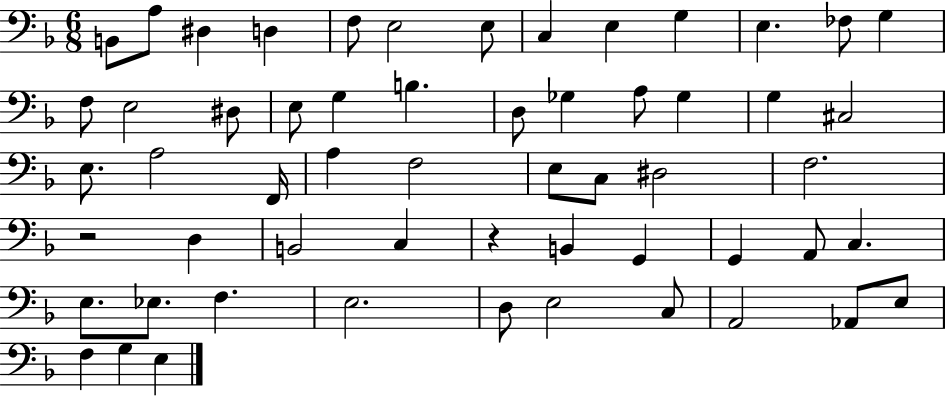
{
  \clef bass
  \numericTimeSignature
  \time 6/8
  \key f \major
  b,8 a8 dis4 d4 | f8 e2 e8 | c4 e4 g4 | e4. fes8 g4 | \break f8 e2 dis8 | e8 g4 b4. | d8 ges4 a8 ges4 | g4 cis2 | \break e8. a2 f,16 | a4 f2 | e8 c8 dis2 | f2. | \break r2 d4 | b,2 c4 | r4 b,4 g,4 | g,4 a,8 c4. | \break e8. ees8. f4. | e2. | d8 e2 c8 | a,2 aes,8 e8 | \break f4 g4 e4 | \bar "|."
}